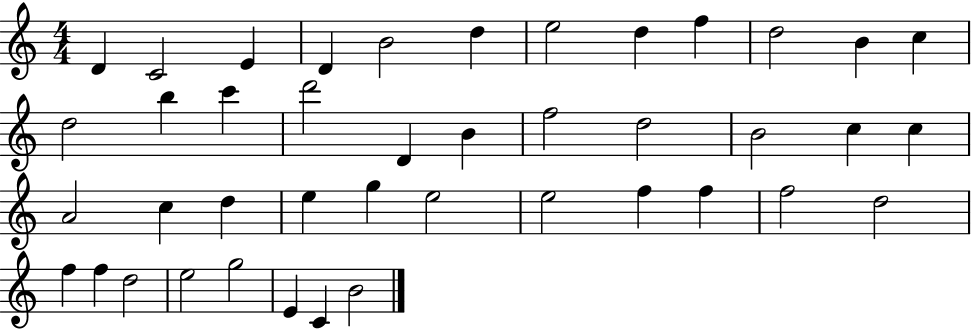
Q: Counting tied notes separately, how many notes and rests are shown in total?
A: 42